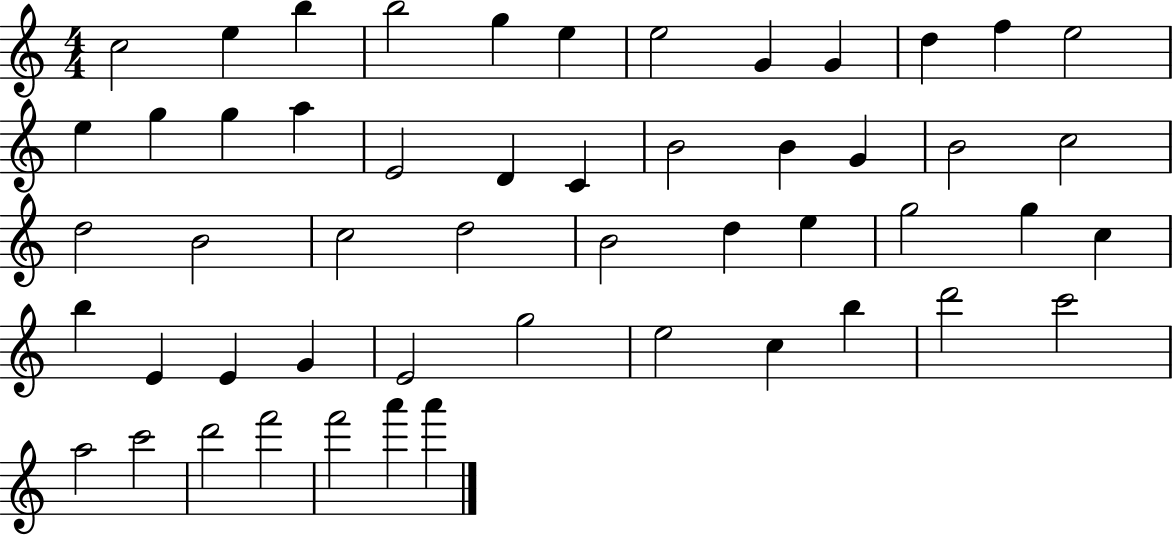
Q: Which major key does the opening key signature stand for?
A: C major